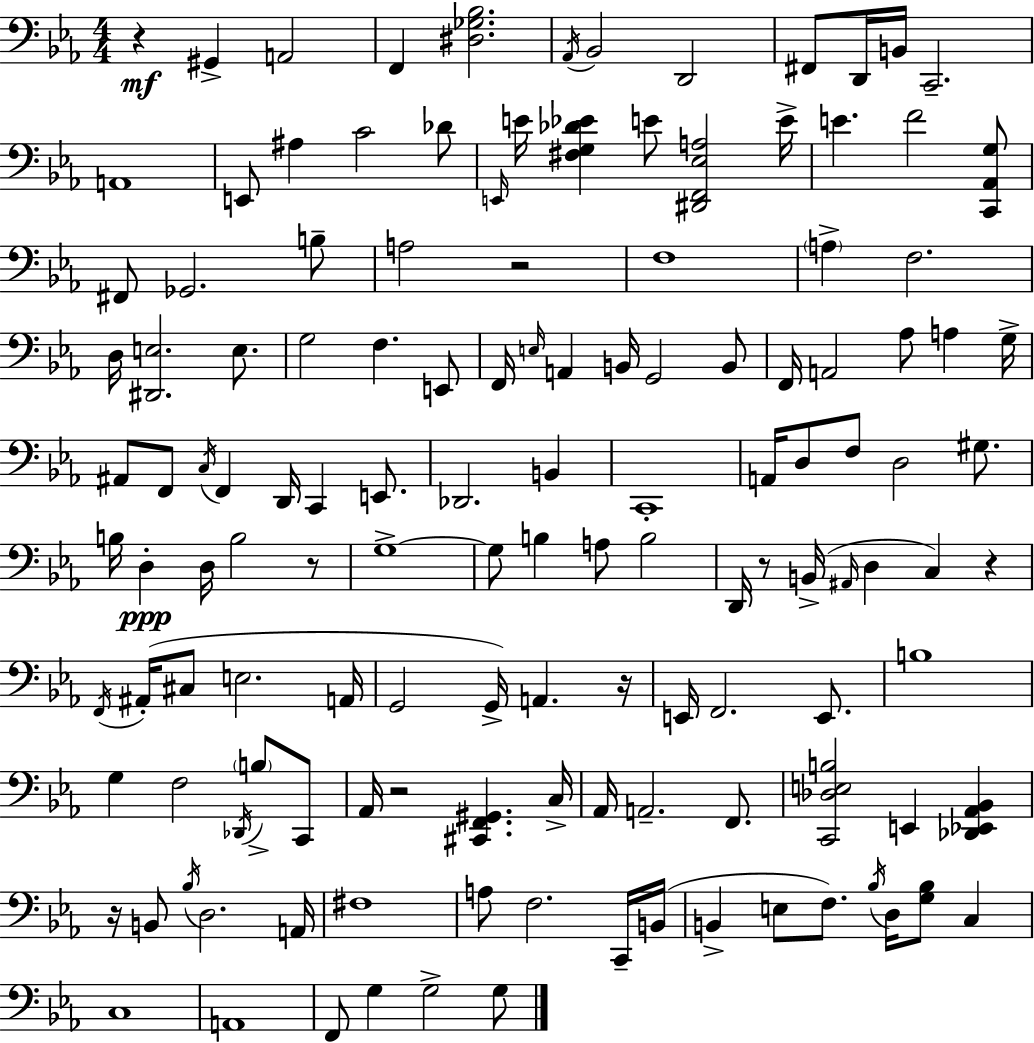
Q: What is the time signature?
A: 4/4